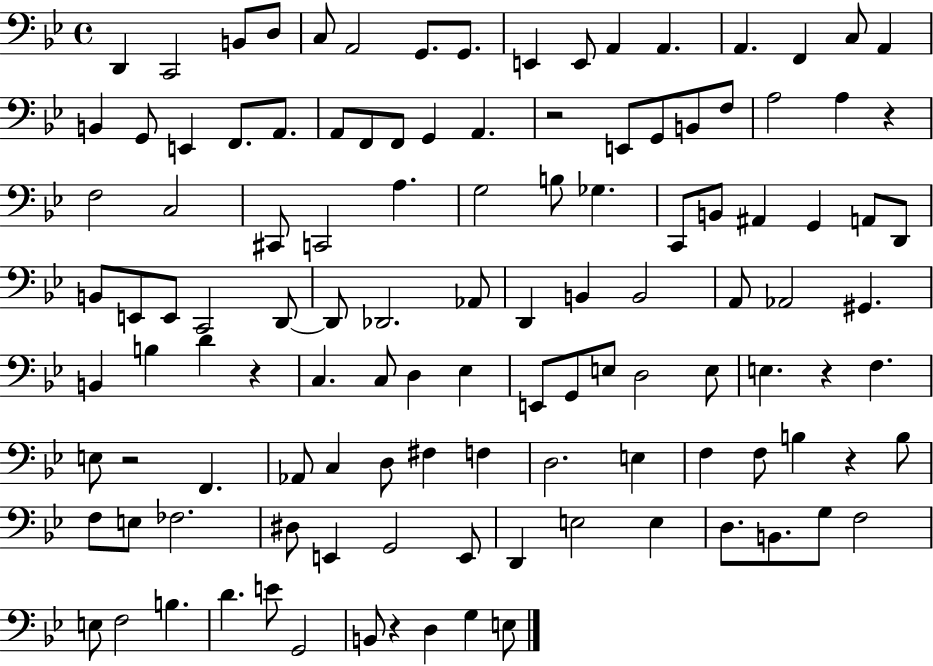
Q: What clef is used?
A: bass